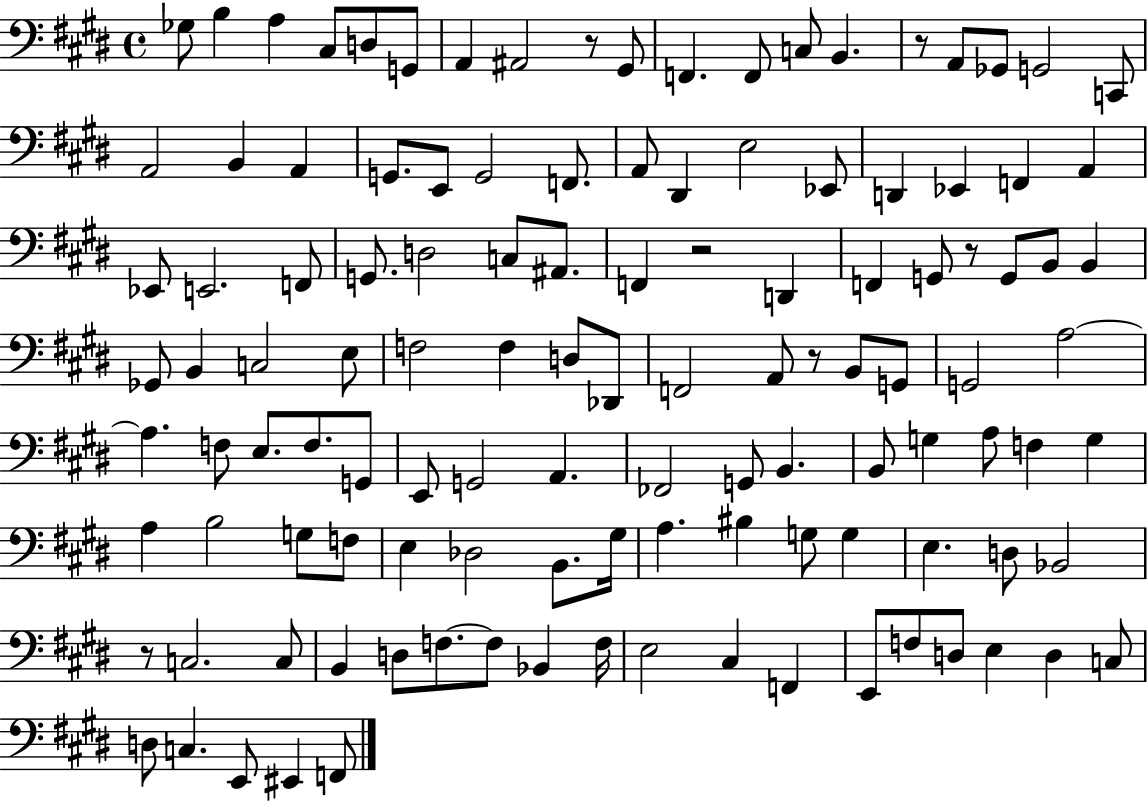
Gb3/e B3/q A3/q C#3/e D3/e G2/e A2/q A#2/h R/e G#2/e F2/q. F2/e C3/e B2/q. R/e A2/e Gb2/e G2/h C2/e A2/h B2/q A2/q G2/e. E2/e G2/h F2/e. A2/e D#2/q E3/h Eb2/e D2/q Eb2/q F2/q A2/q Eb2/e E2/h. F2/e G2/e. D3/h C3/e A#2/e. F2/q R/h D2/q F2/q G2/e R/e G2/e B2/e B2/q Gb2/e B2/q C3/h E3/e F3/h F3/q D3/e Db2/e F2/h A2/e R/e B2/e G2/e G2/h A3/h A3/q. F3/e E3/e. F3/e. G2/e E2/e G2/h A2/q. Fb2/h G2/e B2/q. B2/e G3/q A3/e F3/q G3/q A3/q B3/h G3/e F3/e E3/q Db3/h B2/e. G#3/s A3/q. B#3/q G3/e G3/q E3/q. D3/e Bb2/h R/e C3/h. C3/e B2/q D3/e F3/e. F3/e Bb2/q F3/s E3/h C#3/q F2/q E2/e F3/e D3/e E3/q D3/q C3/e D3/e C3/q. E2/e E#2/q F2/e